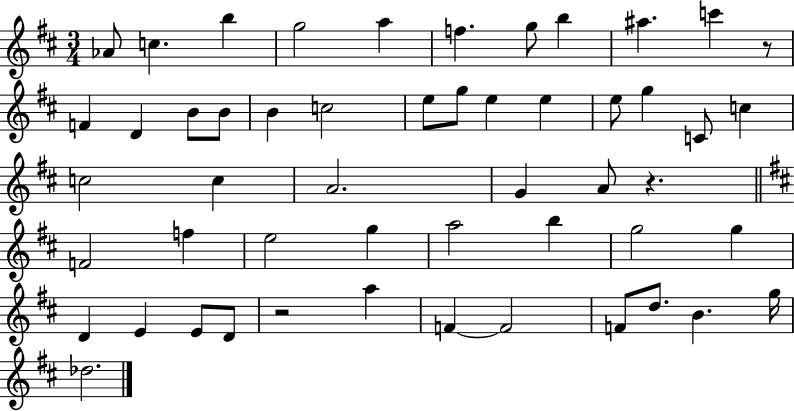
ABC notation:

X:1
T:
M:3/4
L:1/8
K:D
_A =c3 b2 | g4 a2 | =f3 g b2 | ^a3 =c'2 z |
=F2 D2 B B | B2 =c4 | e g e2 e2 | e g2 =C =c2 |
=c4 =c2 | A6 | G2 A z3 ||
K:Bm
=F4 =f2 | e4 g2 | a4 b2 | g4 g2 |
D2 E2 E D | z4 a2 | =F2- =F4 | =F d3/2 B3 g/2 |
_d6 |]